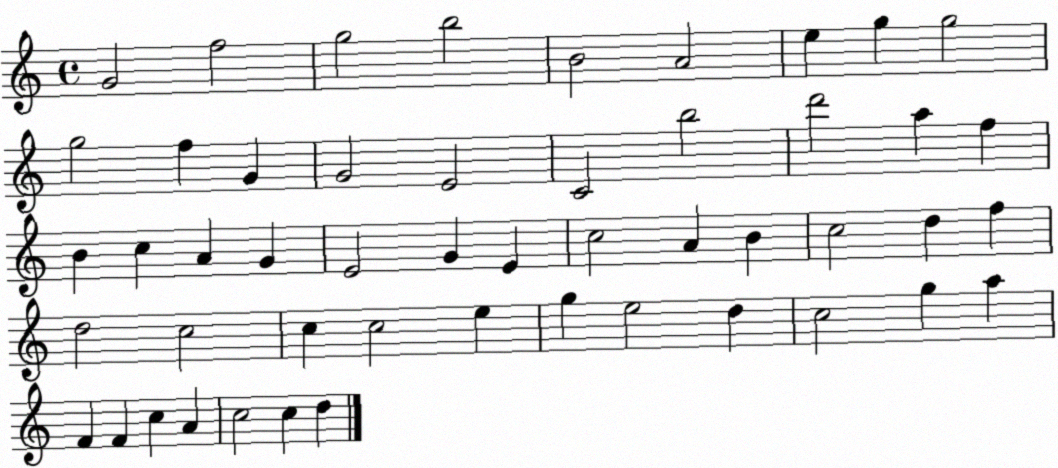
X:1
T:
M:C
L:1/8
K:C
G4 f4 | g4 b4 | B4 A4 | e2 g2 g4 |
g4 f2 G2 | G4 E4 | C4 b4 | d'4 a2 f2 |
B2 c2 A2 G2 | E4 G2 E2 | c4 A2 B2 | c4 d2 f2 |
d4 c4 | c2 c4 e2 | g2 e4 d2 | c4 g2 a2 |
F2 F2 c2 A2 | c4 c2 d2 |]